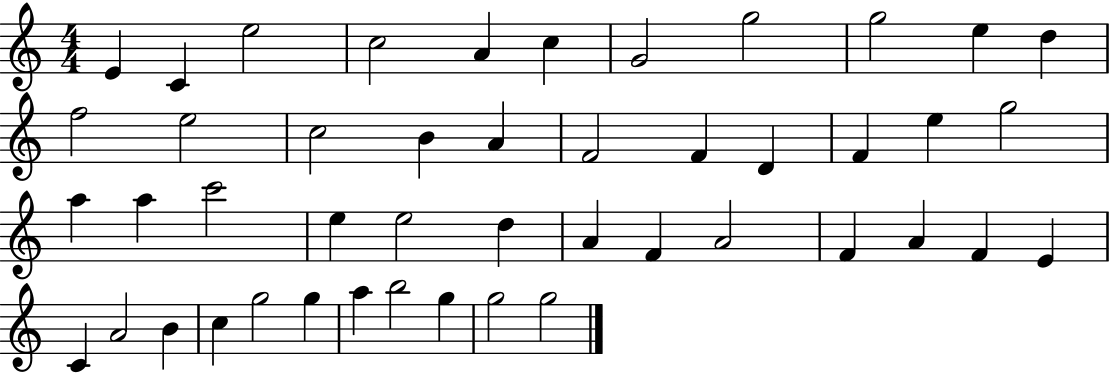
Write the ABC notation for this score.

X:1
T:
M:4/4
L:1/8
K:C
E2 C2 e4 | c4 A2 c2 | G4 g4 | g4 e2 d2 |
f4 e4 | c4 B2 A2 | F4 F2 D2 | F2 e2 g4 |
a2 a2 c'4 | e2 e4 d2 | A2 F2 A4 | F2 A2 F2 E2 |
C2 A4 B2 | c2 g4 g2 | a2 b4 g2 | g4 g4 |]